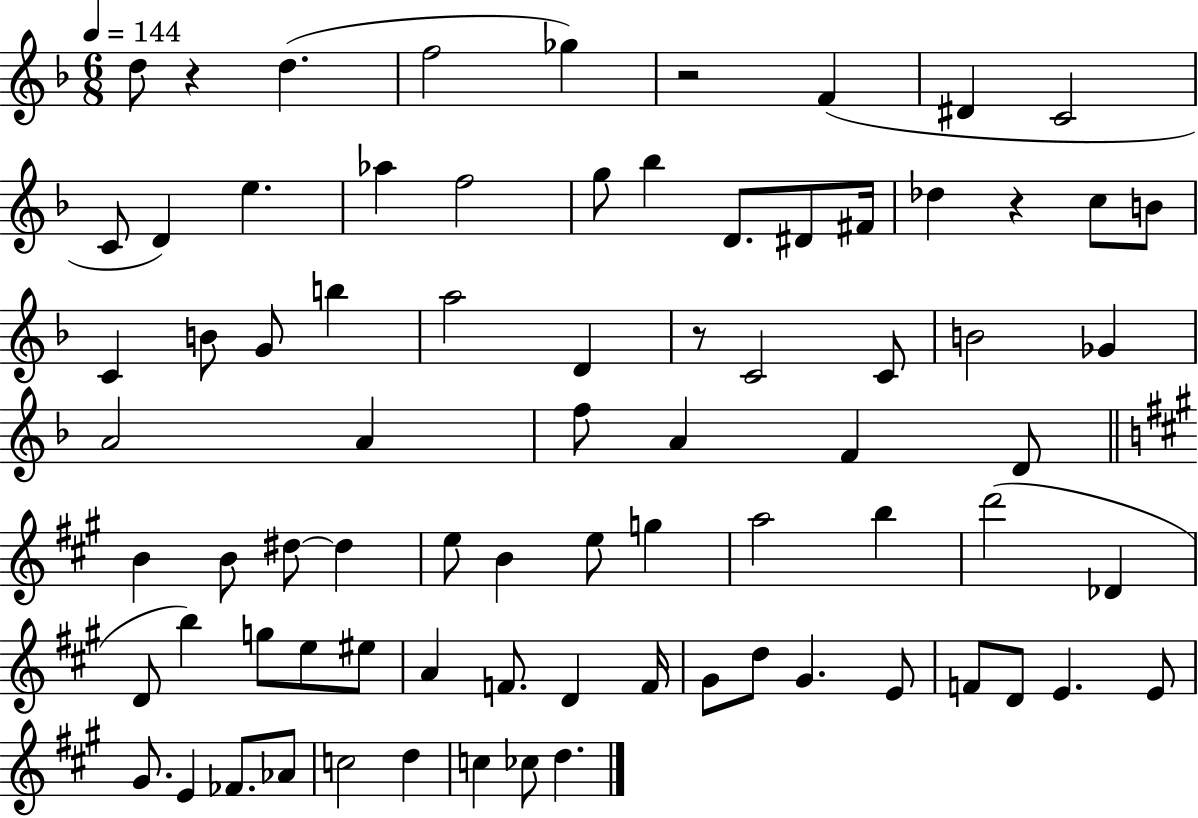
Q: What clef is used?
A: treble